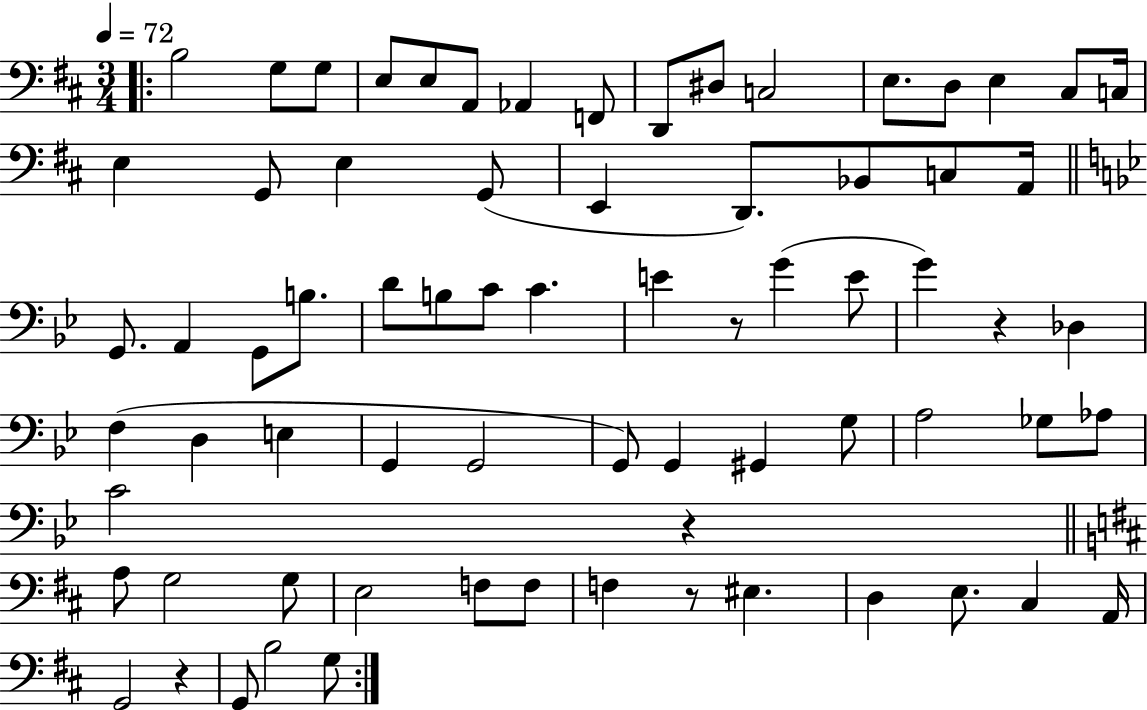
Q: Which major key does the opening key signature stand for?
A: D major